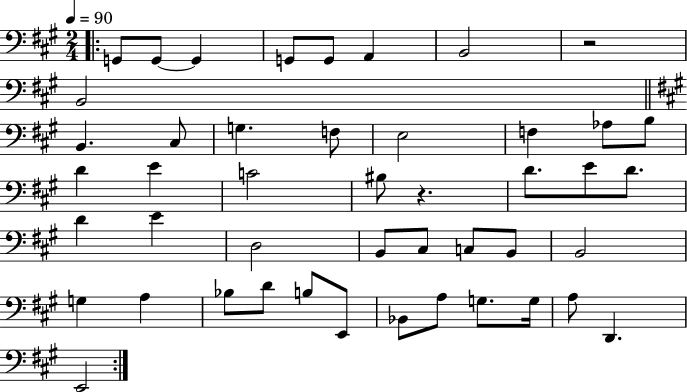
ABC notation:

X:1
T:
M:2/4
L:1/8
Q:1/4=90
K:A clef=bass
|: =G,, =G,,- =G,,2 | =G,, =G,, A,,2 | B,,4 | z4 |
B,,4 ||
K:A clef=bass
B,,3 C, | =G,3 =F, | E,4 | =F,2 _A, B, |
D2 E2 | =C4 | ^B, z3 | D3/2 E D3/2 |
D2 E2 | D,4 | B,, C, =C, B,, | B,,4 |
=G,2 A,2 | _B, D =B, E,, | _B,, A, =G,3/2 =G,/2 | A, D,,3 |
E,,4 :|